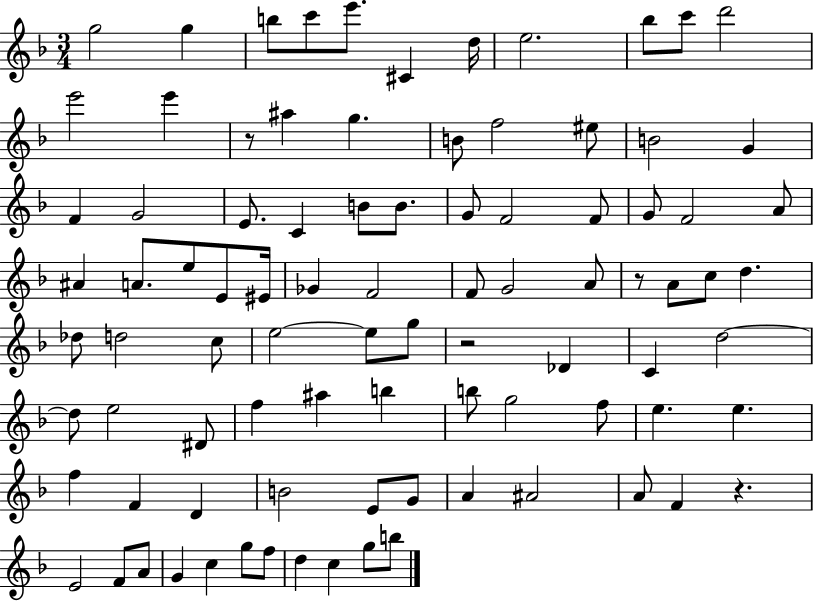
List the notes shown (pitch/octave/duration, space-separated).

G5/h G5/q B5/e C6/e E6/e. C#4/q D5/s E5/h. Bb5/e C6/e D6/h E6/h E6/q R/e A#5/q G5/q. B4/e F5/h E#5/e B4/h G4/q F4/q G4/h E4/e. C4/q B4/e B4/e. G4/e F4/h F4/e G4/e F4/h A4/e A#4/q A4/e. E5/e E4/e E#4/s Gb4/q F4/h F4/e G4/h A4/e R/e A4/e C5/e D5/q. Db5/e D5/h C5/e E5/h E5/e G5/e R/h Db4/q C4/q D5/h D5/e E5/h D#4/e F5/q A#5/q B5/q B5/e G5/h F5/e E5/q. E5/q. F5/q F4/q D4/q B4/h E4/e G4/e A4/q A#4/h A4/e F4/q R/q. E4/h F4/e A4/e G4/q C5/q G5/e F5/e D5/q C5/q G5/e B5/e